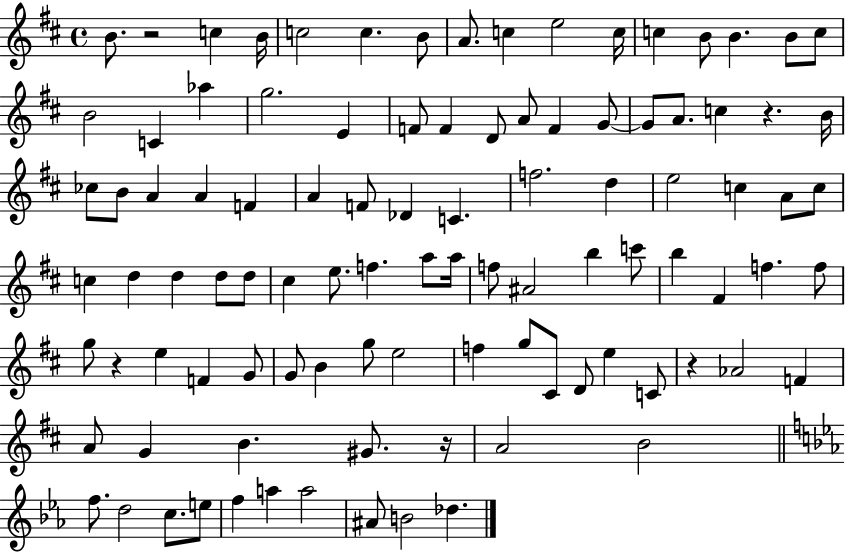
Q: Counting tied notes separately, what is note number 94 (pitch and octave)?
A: B4